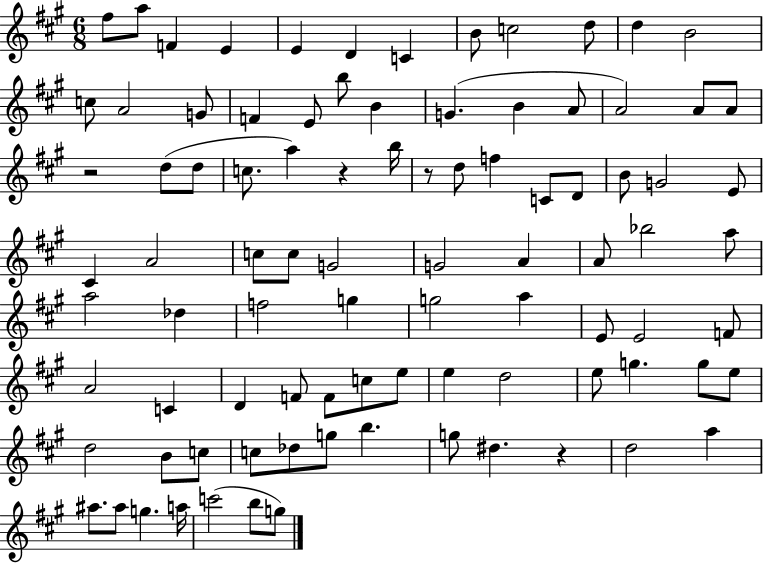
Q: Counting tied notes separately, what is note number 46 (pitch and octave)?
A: Bb5